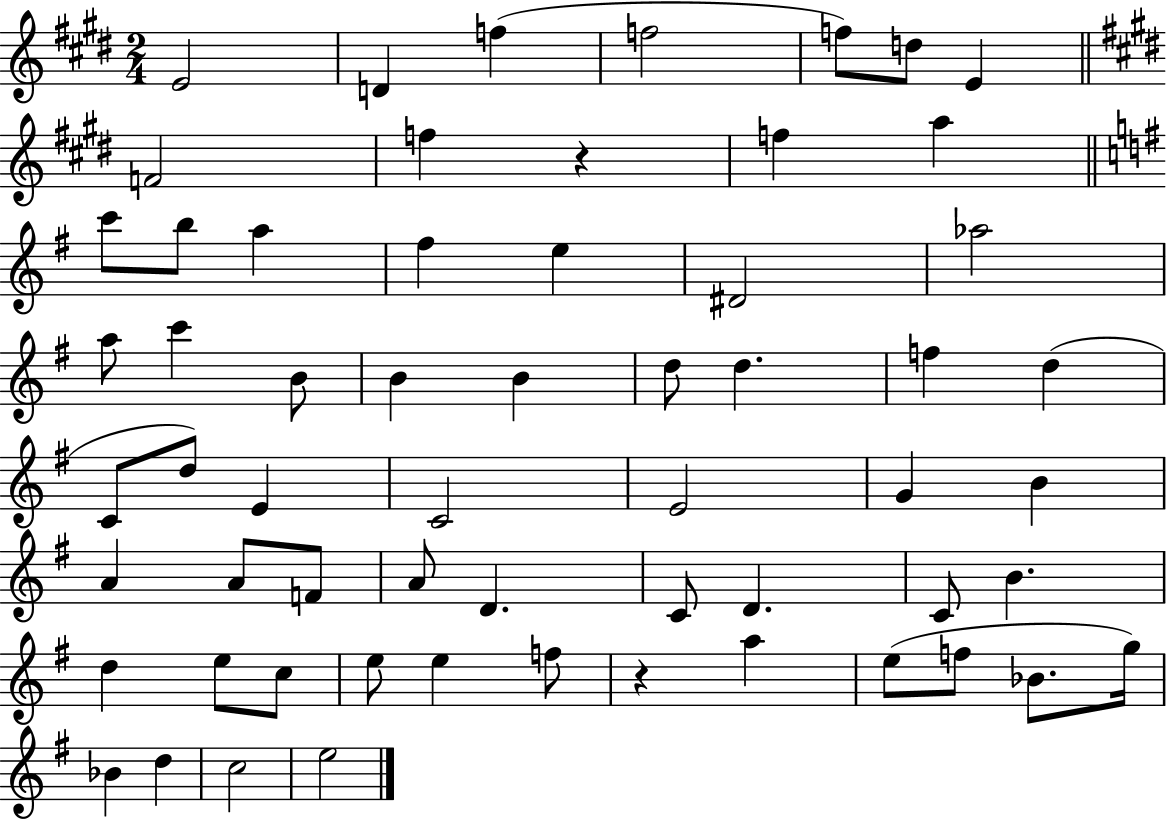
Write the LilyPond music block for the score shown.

{
  \clef treble
  \numericTimeSignature
  \time 2/4
  \key e \major
  e'2 | d'4 f''4( | f''2 | f''8) d''8 e'4 | \break \bar "||" \break \key e \major f'2 | f''4 r4 | f''4 a''4 | \bar "||" \break \key g \major c'''8 b''8 a''4 | fis''4 e''4 | dis'2 | aes''2 | \break a''8 c'''4 b'8 | b'4 b'4 | d''8 d''4. | f''4 d''4( | \break c'8 d''8) e'4 | c'2 | e'2 | g'4 b'4 | \break a'4 a'8 f'8 | a'8 d'4. | c'8 d'4. | c'8 b'4. | \break d''4 e''8 c''8 | e''8 e''4 f''8 | r4 a''4 | e''8( f''8 bes'8. g''16) | \break bes'4 d''4 | c''2 | e''2 | \bar "|."
}